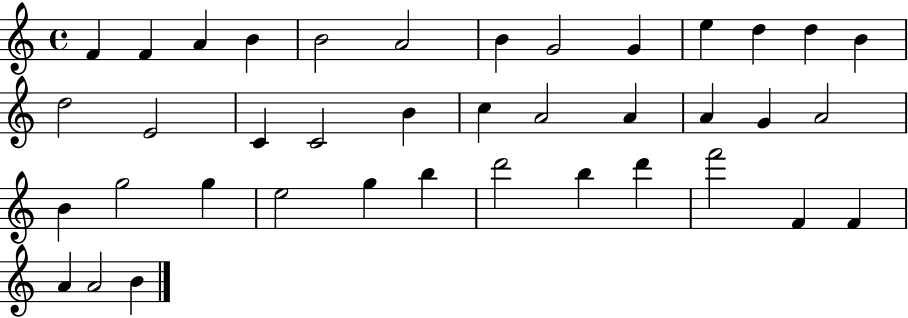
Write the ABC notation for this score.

X:1
T:
M:C
L:1/8
K:C
F2 F2 A2 B2 | B4 A4 | B2 G4 G2 | e2 d2 d2 B2 |
d4 E4 | C2 C4 B2 | c2 A4 A2 | A2 G2 A4 |
B2 g4 g2 | e4 g2 b2 | d'4 b2 d'2 | f'4 F2 F2 |
A2 A4 B2 |]